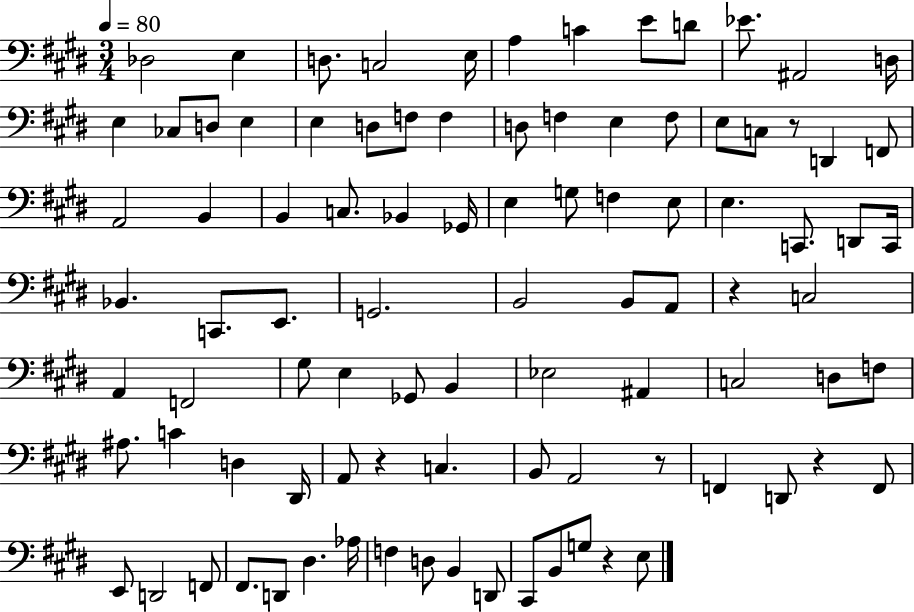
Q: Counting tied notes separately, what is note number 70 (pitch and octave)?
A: F2